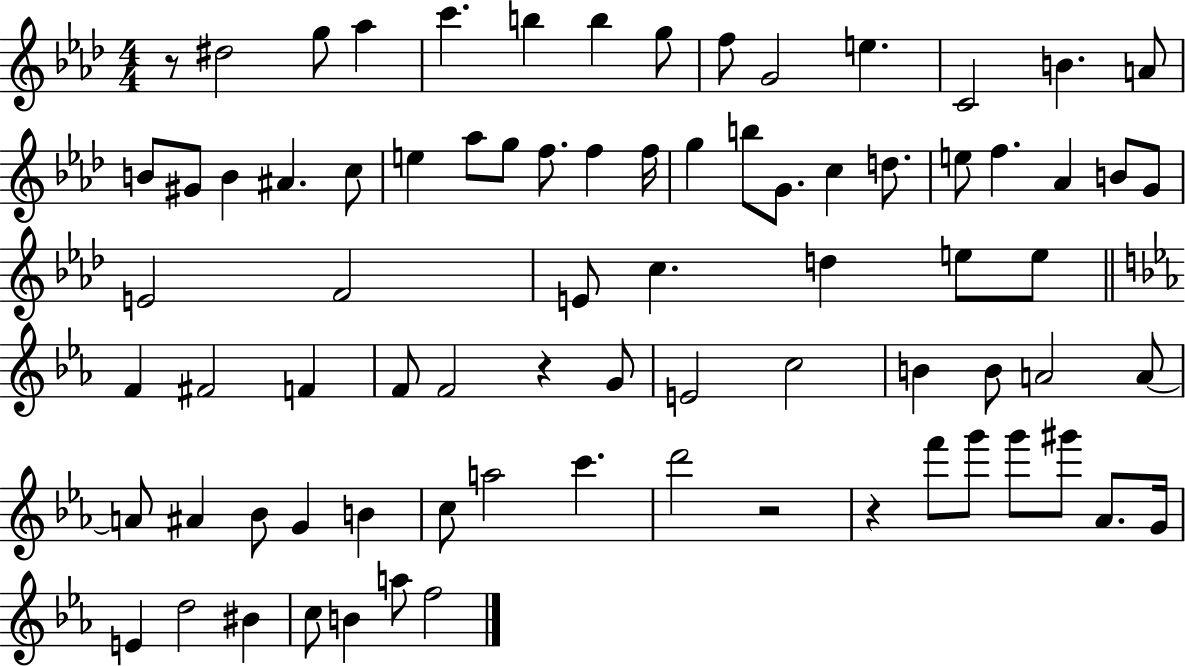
X:1
T:
M:4/4
L:1/8
K:Ab
z ^d4 g a2 | c'3 =b2 =b2 g | f G4 =e3 | C4 =B3 =A |
=B ^G =B2 ^A3 c | =e2 a g f3/2 f2 f/2 | g2 =b G3/2 c2 =d3/2 | =e f3 A2 =B G |
=E4 F4 | =E c3 =d2 =e =e ||
K:Cm
F2 ^F4 =F2 | F F4 z2 G | =E4 c4 | =B2 =B =A4 =A- |
=A ^A2 B G2 =B2 | c =a4 c'3 | d'4 z4 | z2 f' g' g' ^g' A3/2 =G/2 |
=E2 d4 ^B2 | c =B2 =a f4 |]